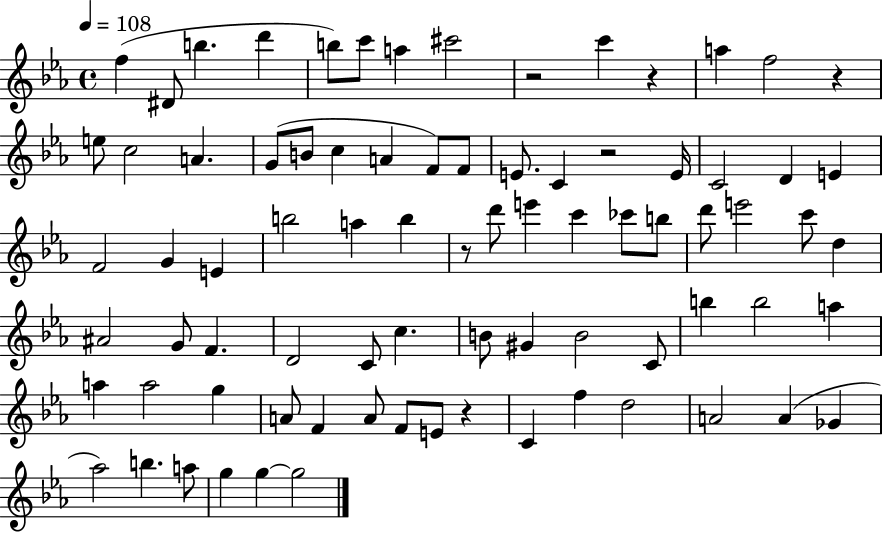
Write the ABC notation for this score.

X:1
T:
M:C
L:1/8
Q:1/4=108
K:Eb
(f2 ^D =b3 =d'2 | =b) c' =a2 ^c'4 | z4 c'2 z2 | =a2 f4 z2 |
=e c4 =A3 | (G =B c2 =A2 F) F | =E3/2 C2 z4 =E/2 | C4 D2 =E2 |
F4 G2 =E2 | =b4 =a2 =b2 | z d' =e'2 c'2 _c' =b | d' =e'4 c' d2 |
^A4 G F3 | D4 C c3 | =B ^G2 =B4 C | =b2 =b4 =a2 |
=a2 =a4 g2 | =A F2 =A F =E z2 | C2 f2 d4 | =A4 (=A2 _G2 |
a4) =b3 =a | g2 g2- g4 |]